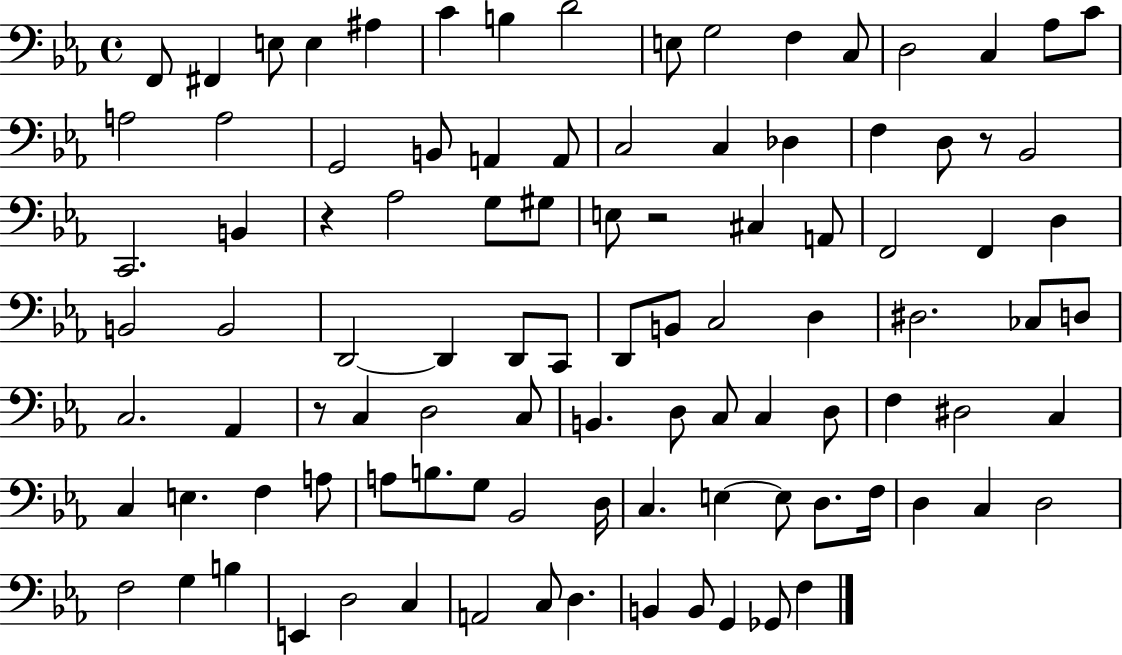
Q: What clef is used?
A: bass